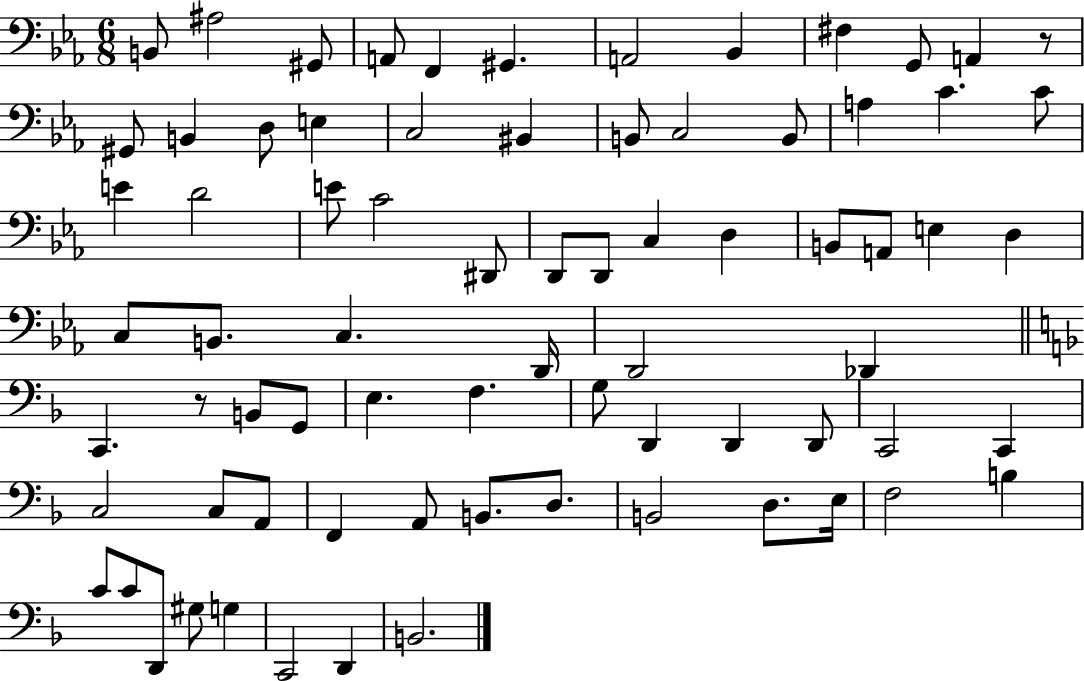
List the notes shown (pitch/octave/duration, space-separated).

B2/e A#3/h G#2/e A2/e F2/q G#2/q. A2/h Bb2/q F#3/q G2/e A2/q R/e G#2/e B2/q D3/e E3/q C3/h B#2/q B2/e C3/h B2/e A3/q C4/q. C4/e E4/q D4/h E4/e C4/h D#2/e D2/e D2/e C3/q D3/q B2/e A2/e E3/q D3/q C3/e B2/e. C3/q. D2/s D2/h Db2/q C2/q. R/e B2/e G2/e E3/q. F3/q. G3/e D2/q D2/q D2/e C2/h C2/q C3/h C3/e A2/e F2/q A2/e B2/e. D3/e. B2/h D3/e. E3/s F3/h B3/q C4/e C4/e D2/e G#3/e G3/q C2/h D2/q B2/h.